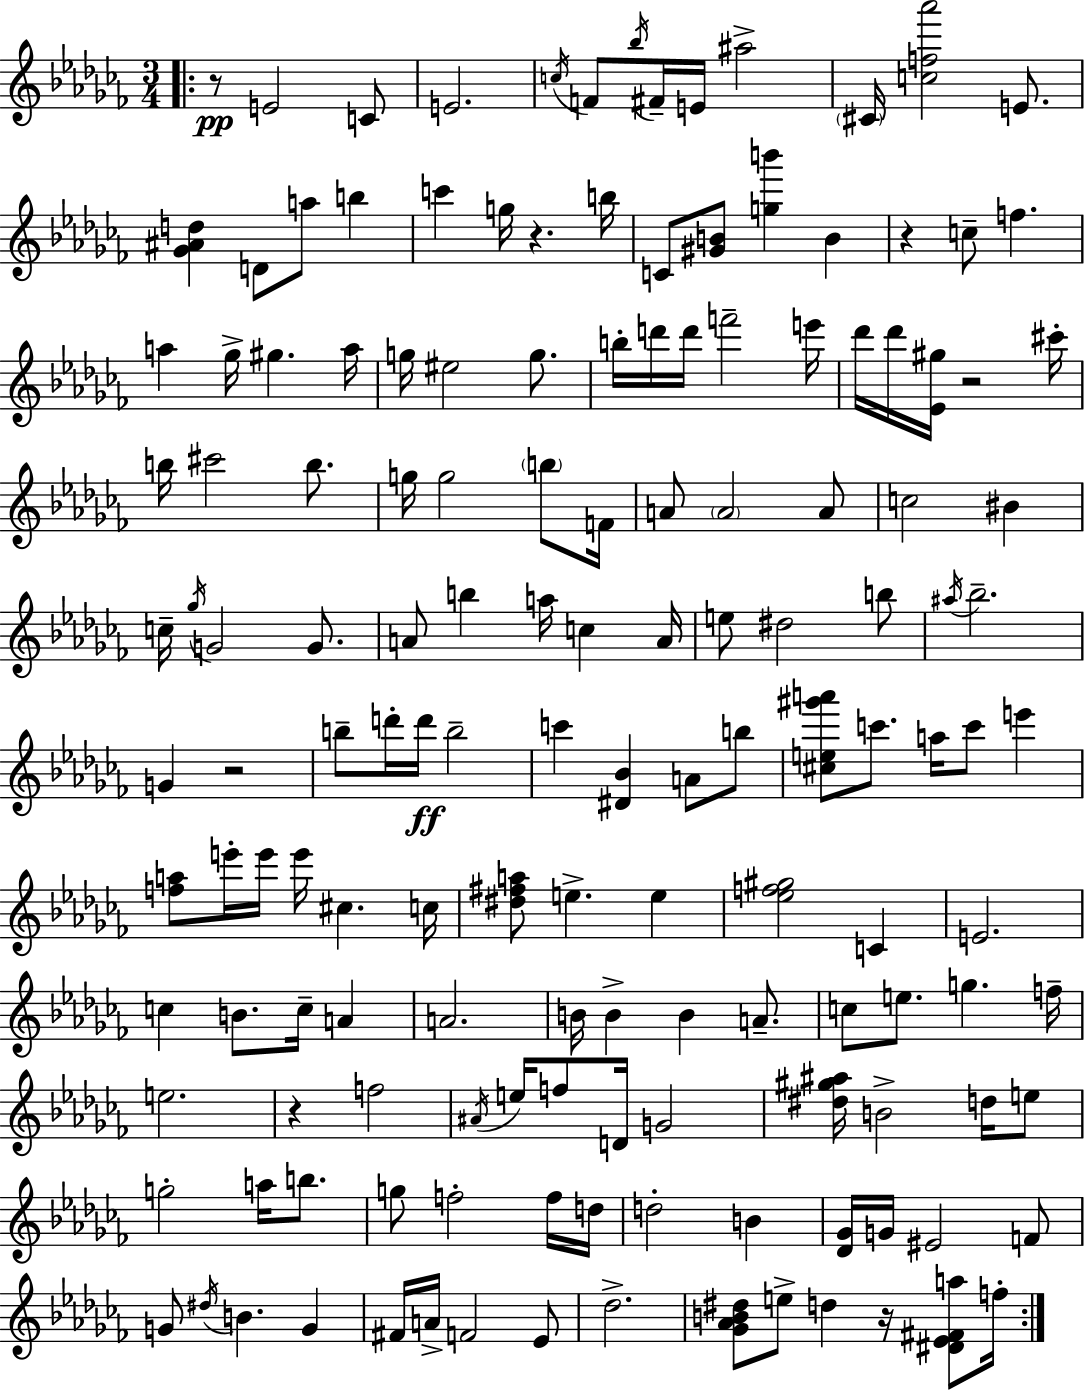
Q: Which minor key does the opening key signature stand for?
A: Ab minor